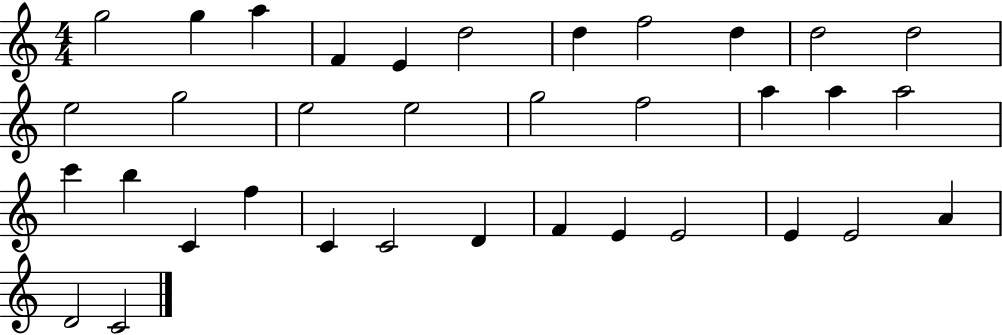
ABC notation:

X:1
T:
M:4/4
L:1/8
K:C
g4 g2 a2 | F2 E2 d4 | d2 f4 d2 | d4 d4 |
e4 g4 | e4 e4 | g4 f4 | a2 a2 a4 |
c'2 b2 C2 f2 | C2 C4 D2 | F2 E2 E4 | E2 E4 A2 |
D4 C4 |]